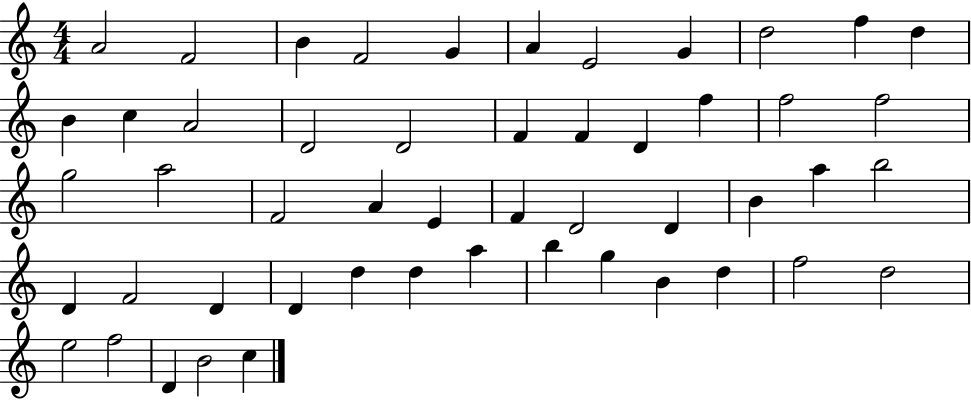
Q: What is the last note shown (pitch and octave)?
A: C5